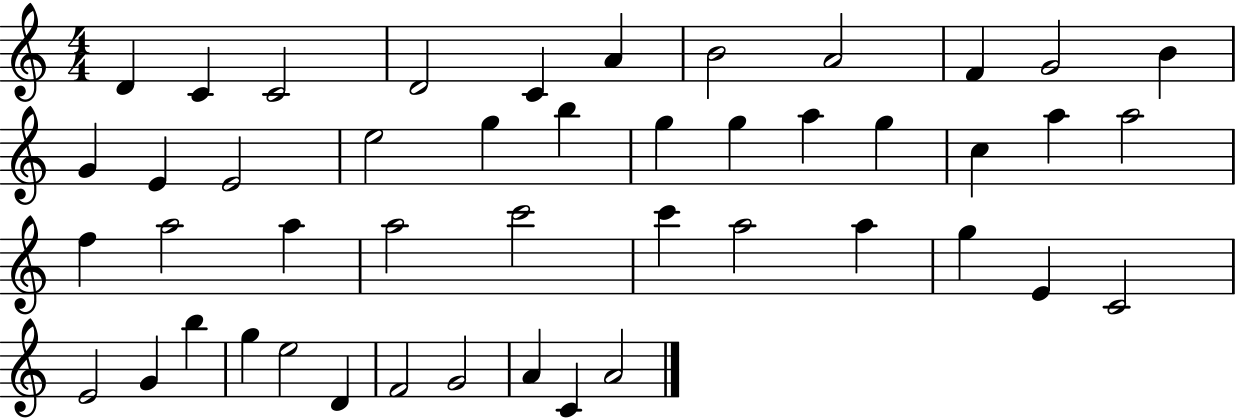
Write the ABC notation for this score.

X:1
T:
M:4/4
L:1/8
K:C
D2 C2 C4 | D4 C2 A2 | B4 A4 | F2 G4 B2 |
G2 E2 E4 | e4 g2 b2 | g2 g2 a2 g2 | c2 a2 a4 |
f2 a4 a2 | a4 c'4 | c'2 a4 a2 | g2 E2 C4 |
E4 G2 b2 | g2 e4 D2 | F4 G4 | A2 C2 A4 |]